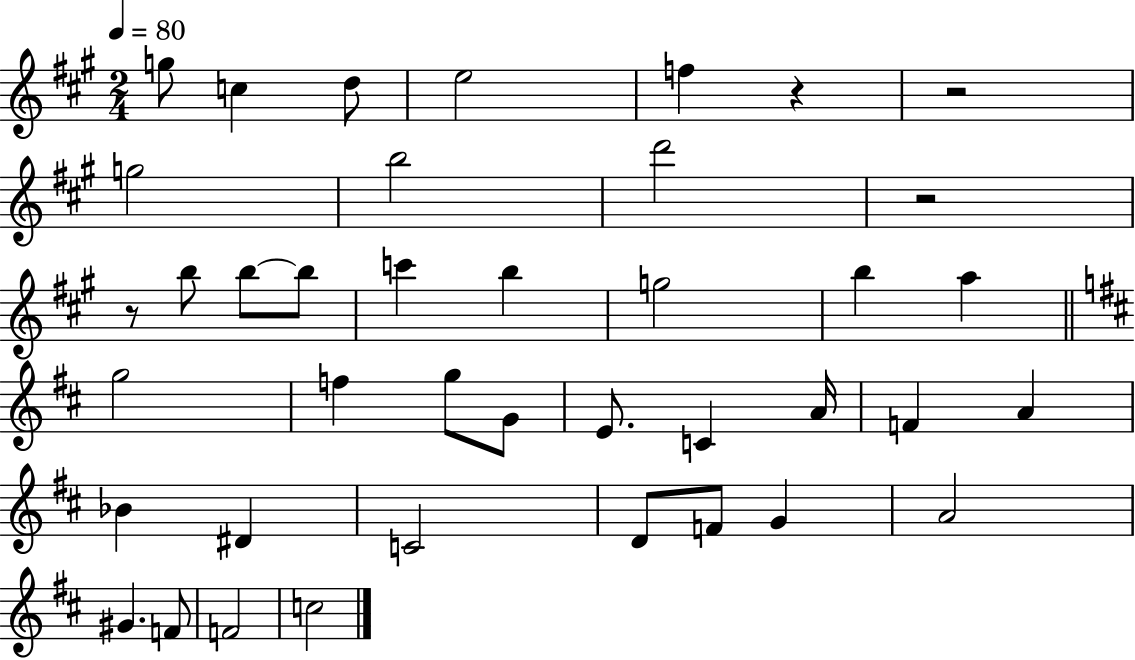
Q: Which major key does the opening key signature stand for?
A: A major